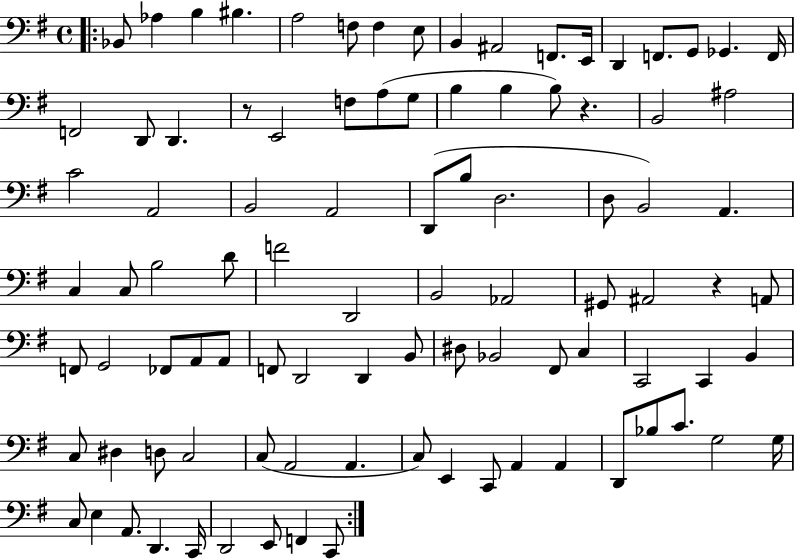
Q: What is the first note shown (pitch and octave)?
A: Bb2